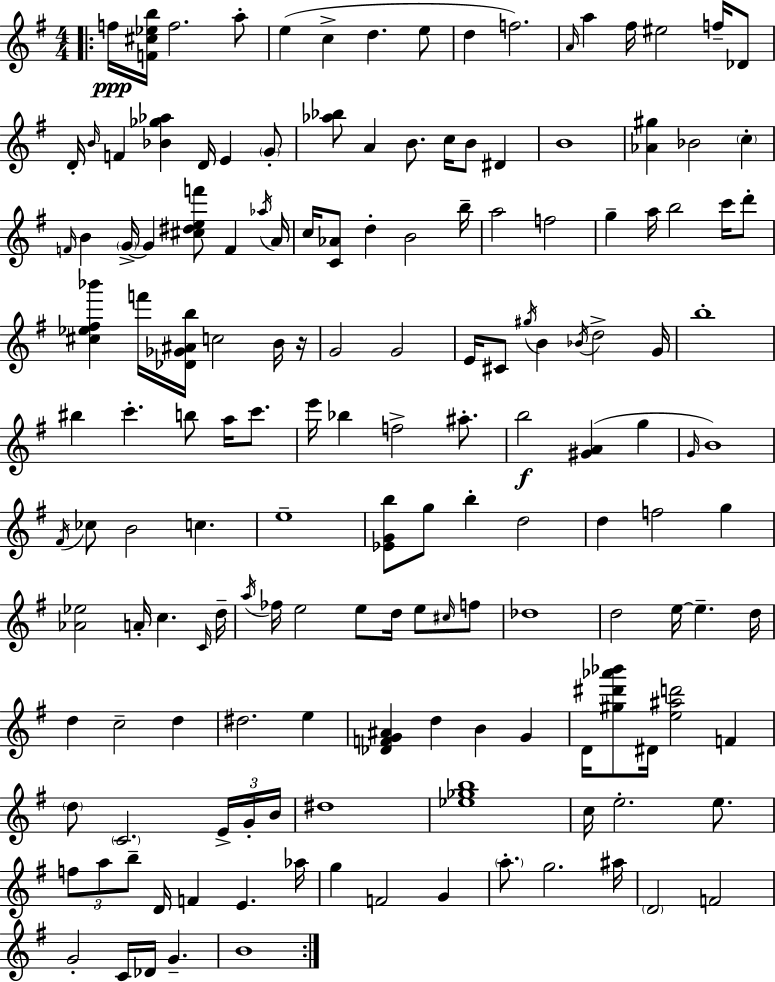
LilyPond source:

{
  \clef treble
  \numericTimeSignature
  \time 4/4
  \key e \minor
  \repeat volta 2 { \bar ".|:" f''16\ppp <f' cis'' ees'' b''>16 f''2. a''8-. | e''4( c''4-> d''4. e''8 | d''4 f''2.) | \grace { a'16 } a''4 fis''16 eis''2 f''16-- des'8 | \break d'16-. \grace { b'16 } f'4 <bes' ges'' aes''>4 d'16 e'4 \parenthesize g'8-. | <aes'' bes''>8 a'4 b'8. c''16 b'8 dis'4 | b'1 | <aes' gis''>4 bes'2 \parenthesize c''4-. | \break \grace { f'16 } b'4 \parenthesize g'16->~ g'4 <cis'' dis'' e'' f'''>8 f'4 \acciaccatura { aes''16 } a'16 | c''16 <c' aes'>8 d''4-. b'2 b''16-- | a''2 f''2 | g''4-- a''16 b''2 c'''16 d'''8-. | \break <cis'' ees'' fis'' bes'''>4 f'''16 <des' ges' ais' b''>16 c''2 b'16 r16 | g'2 g'2 | e'16 cis'8 \acciaccatura { gis''16 } b'4 \acciaccatura { bes'16 } d''2-> g'16 | b''1-. | \break bis''4 c'''4.-. b''8 a''16 c'''8. | e'''16 bes''4 f''2-> ais''8.-. | b''2\f <gis' a'>4( g''4 | \grace { g'16 } b'1) | \break \acciaccatura { fis'16 } ces''8 b'2 c''4. | e''1-- | <ees' g' b''>8 g''8 b''4-. d''2 | d''4 f''2 g''4 | \break <aes' ees''>2 a'16-. c''4. \grace { c'16 } d''16-- | \acciaccatura { a''16 } fes''16 e''2 e''8 d''16 e''8 \grace { cis''16 } f''8 | des''1 | d''2 e''16~ e''4.-- d''16 | \break d''4 c''2-- d''4 | dis''2. e''4 | <des' f' g' ais'>4 d''4 b'4 g'4 | d'16 <gis'' dis''' aes''' bes'''>8 dis'16 <e'' ais'' d'''>2 f'4 | \break \parenthesize d''8 \parenthesize c'2. \tuplet 3/2 { e'16-> g'16-. b'16 } | dis''1 | <ees'' ges'' b''>1 | c''16 e''2.-. e''8. | \break \tuplet 3/2 { f''8 a''8 b''8-- } d'16 f'4 e'4. aes''16 | g''4 f'2 g'4 | \parenthesize a''8.-. g''2. ais''16 | \parenthesize d'2 f'2 | \break g'2-. c'16 des'16 g'4.-- | b'1 | }
}